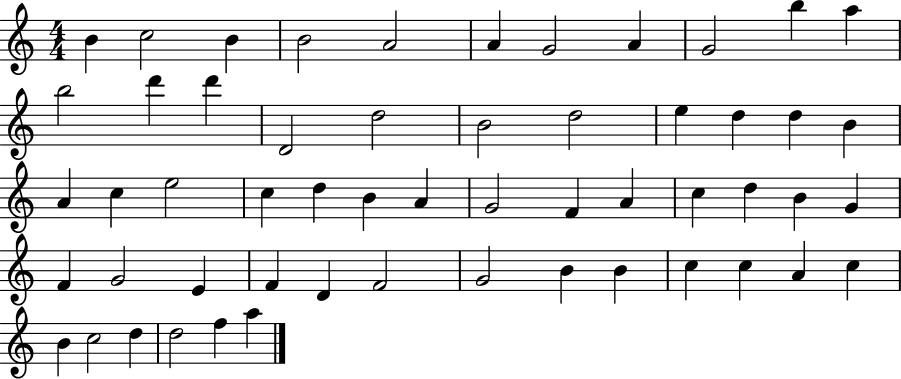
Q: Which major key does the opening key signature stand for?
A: C major